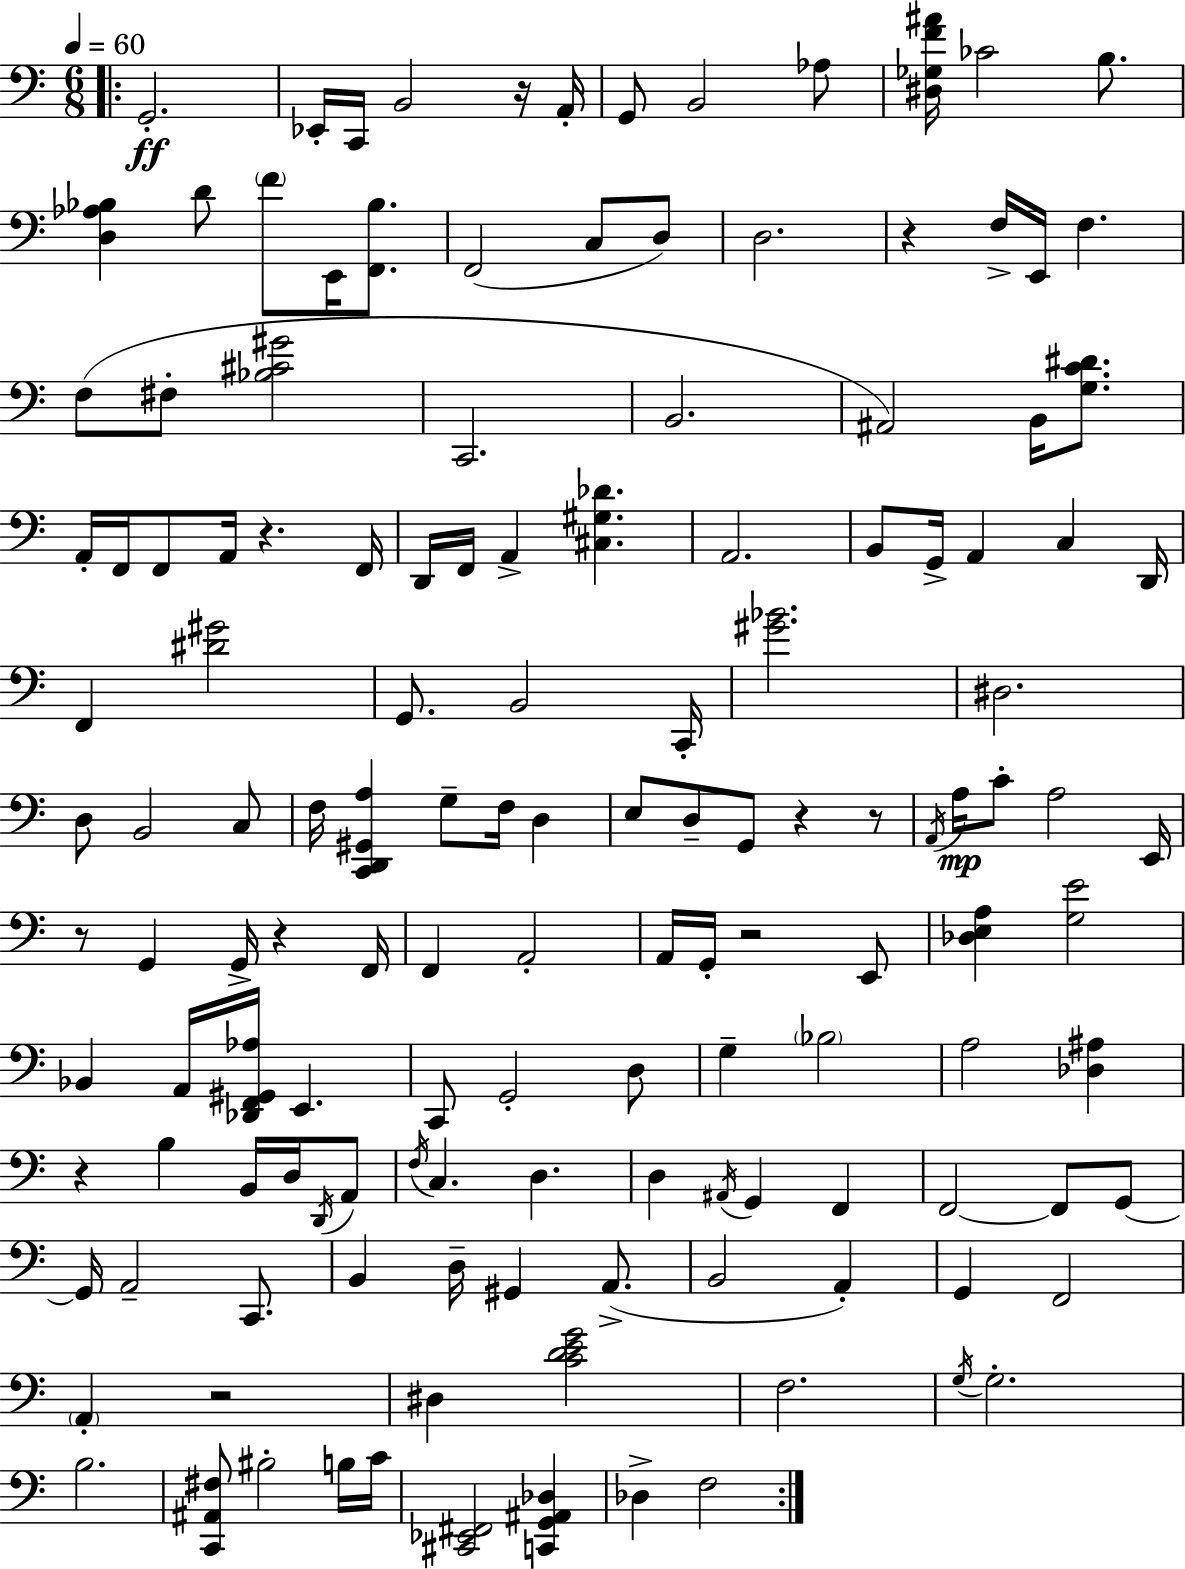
X:1
T:
M:6/8
L:1/8
Q:1/4=60
K:Am clef=bass
|: !ff!.G,,6 | ._E,,/2 C,,/2 B,,4 z/2 .A,,/2 | G,, B,,4 _A, | [^D,_G,F^A]/2 _C4 B,3/2 |
[D,_A,_B,]2 D F E,,/2 [F,,_B,]3/2 | (F,,4 C, D,) | D,6 | z2 !accent!F,/2 E,,/2 F,3 |
(F, .^F, [_B,^C^G]4 | C,,6 | B,,6 | ^A,,4) B,,/2 [G,C^D]3/2 |
.A,,/2 F,,/2 F,, A,,/2 z3 F,,/2 | D,,/2 F,,/2 !accent!A,,2 [^C,^G,_D]3 | A,,6 | B,, !accent!G,,/2 A,,2 C,2 D,,/2 |
F,,2 [^D^G]4 | G,,3/2 B,,4 .C,,/2 | [^G_B]6 | ^D,6 |
D, B,,4 C, | F,/2 [C,,D,,^G,,A,]2 !tenuto!=G, F,/2 D,2 | E, !tenuto!D, G,, z2 z | {/A,,/2} !mp!A,/2 .C A,4 E,,/2 |
z G,,2 !accent!G,,/2 z2 F,,/2 | F,,2 .A,,4 | A,,/2 .G,,/2 z4 E,, | [_D,E,A,]2 [G,E]4 |
_B,,2 A,,/2 [_D,,F,,^G,,_A,]/2 E,,3 | C,, .G,,4 D, | !tenuto!G,2 _B,4 | A,4 [_D,^A,]2 |
z2 B,2 B,,/2 D,/2 {/D,,/2} A,, | {/F,/2} C,3 D,3 | D,2 {/^A,,/2} G,,2 F,,2 | F,,4- F,, G,,- |
G,,/2 !tenuto!A,,4 C,,3/2 | B,,2 !tenuto!D,/2 ^G,,2 (!accent!A,,3/2 | B,,4 .A,,2) | G,,2 F,,4 |
.A,,2 z4 | ^D,2 [C=DEG]4 | F,6 | {/G,/2} .G,6 |
B,6 | [C,,^A,,^F,] .^B,4 =B,/2 C/2 | [^C,,_E,,^F,,]4 [=C,,G,,^A,,_D,]2 | !accent!_D,2 F,4 :|